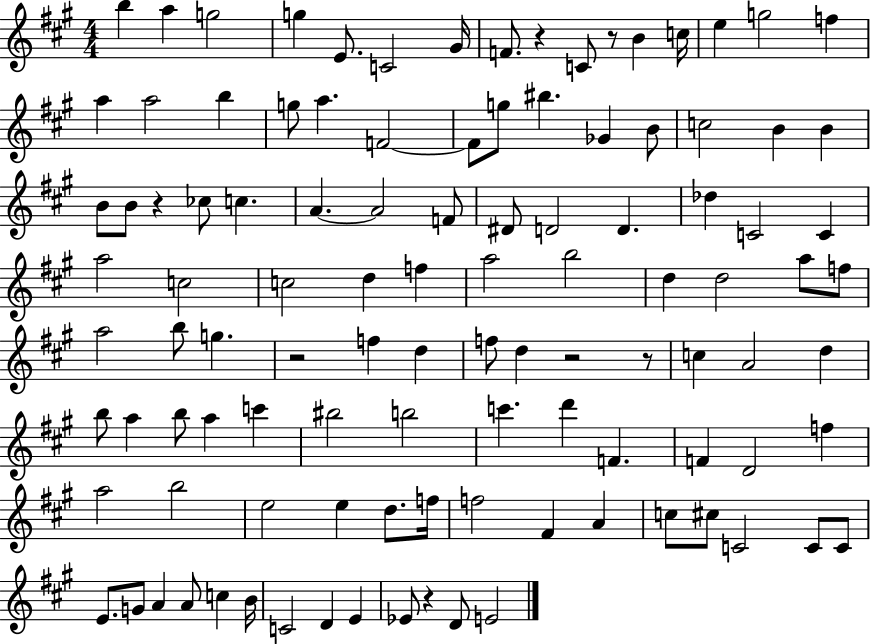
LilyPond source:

{
  \clef treble
  \numericTimeSignature
  \time 4/4
  \key a \major
  b''4 a''4 g''2 | g''4 e'8. c'2 gis'16 | f'8. r4 c'8 r8 b'4 c''16 | e''4 g''2 f''4 | \break a''4 a''2 b''4 | g''8 a''4. f'2~ | f'8 g''8 bis''4. ges'4 b'8 | c''2 b'4 b'4 | \break b'8 b'8 r4 ces''8 c''4. | a'4.~ a'2 f'8 | dis'8 d'2 d'4. | des''4 c'2 c'4 | \break a''2 c''2 | c''2 d''4 f''4 | a''2 b''2 | d''4 d''2 a''8 f''8 | \break a''2 b''8 g''4. | r2 f''4 d''4 | f''8 d''4 r2 r8 | c''4 a'2 d''4 | \break b''8 a''4 b''8 a''4 c'''4 | bis''2 b''2 | c'''4. d'''4 f'4. | f'4 d'2 f''4 | \break a''2 b''2 | e''2 e''4 d''8. f''16 | f''2 fis'4 a'4 | c''8 cis''8 c'2 c'8 c'8 | \break e'8. g'8 a'4 a'8 c''4 b'16 | c'2 d'4 e'4 | ees'8 r4 d'8 e'2 | \bar "|."
}